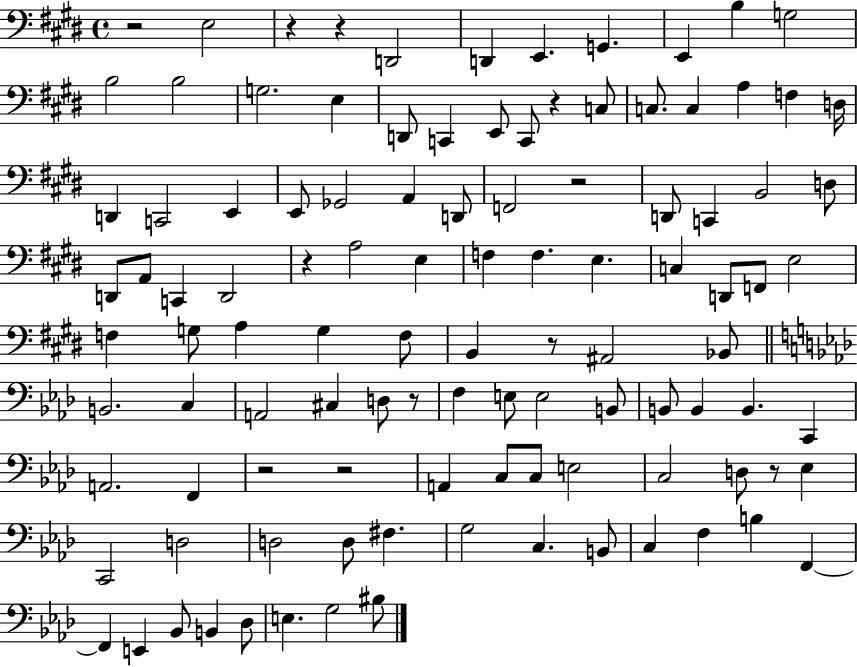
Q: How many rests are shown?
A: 11